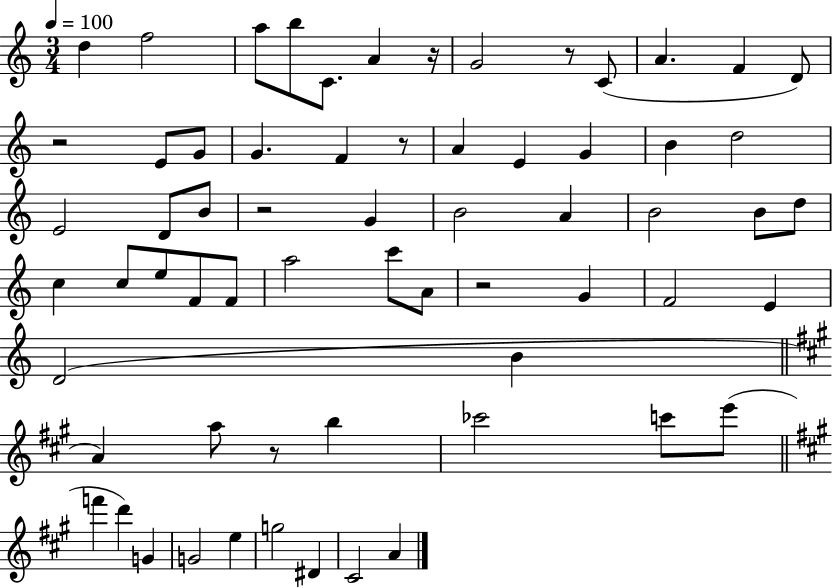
D5/q F5/h A5/e B5/e C4/e. A4/q R/s G4/h R/e C4/e A4/q. F4/q D4/e R/h E4/e G4/e G4/q. F4/q R/e A4/q E4/q G4/q B4/q D5/h E4/h D4/e B4/e R/h G4/q B4/h A4/q B4/h B4/e D5/e C5/q C5/e E5/e F4/e F4/e A5/h C6/e A4/e R/h G4/q F4/h E4/q D4/h B4/q A4/q A5/e R/e B5/q Cb6/h C6/e E6/e F6/q D6/q G4/q G4/h E5/q G5/h D#4/q C#4/h A4/q